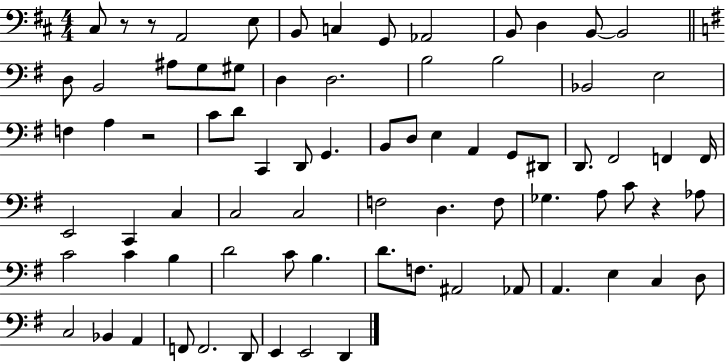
C#3/e R/e R/e A2/h E3/e B2/e C3/q G2/e Ab2/h B2/e D3/q B2/e B2/h D3/e B2/h A#3/e G3/e G#3/e D3/q D3/h. B3/h B3/h Bb2/h E3/h F3/q A3/q R/h C4/e D4/e C2/q D2/e G2/q. B2/e D3/e E3/q A2/q G2/e D#2/e D2/e. F#2/h F2/q F2/s E2/h C2/q C3/q C3/h C3/h F3/h D3/q. F3/e Gb3/q. A3/e C4/e R/q Ab3/e C4/h C4/q B3/q D4/h C4/e B3/q. D4/e. F3/e. A#2/h Ab2/e A2/q. E3/q C3/q D3/e C3/h Bb2/q A2/q F2/e F2/h. D2/e E2/q E2/h D2/q